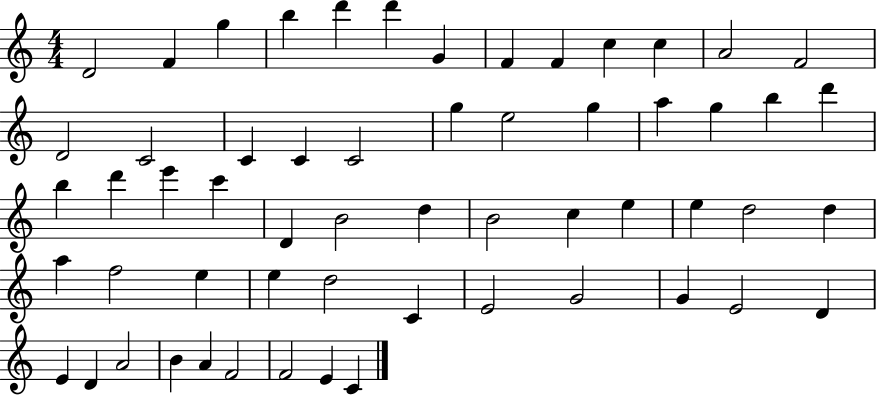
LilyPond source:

{
  \clef treble
  \numericTimeSignature
  \time 4/4
  \key c \major
  d'2 f'4 g''4 | b''4 d'''4 d'''4 g'4 | f'4 f'4 c''4 c''4 | a'2 f'2 | \break d'2 c'2 | c'4 c'4 c'2 | g''4 e''2 g''4 | a''4 g''4 b''4 d'''4 | \break b''4 d'''4 e'''4 c'''4 | d'4 b'2 d''4 | b'2 c''4 e''4 | e''4 d''2 d''4 | \break a''4 f''2 e''4 | e''4 d''2 c'4 | e'2 g'2 | g'4 e'2 d'4 | \break e'4 d'4 a'2 | b'4 a'4 f'2 | f'2 e'4 c'4 | \bar "|."
}